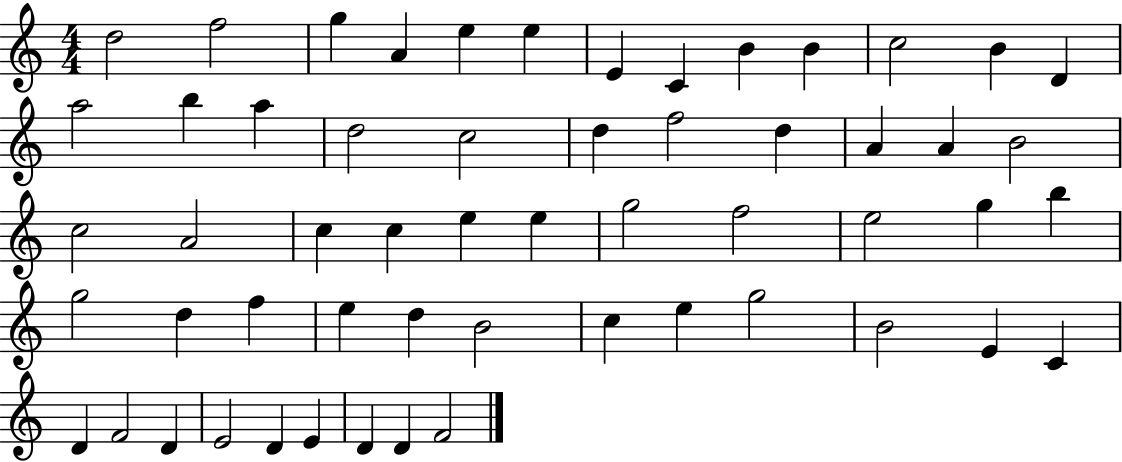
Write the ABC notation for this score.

X:1
T:
M:4/4
L:1/8
K:C
d4 f4 | g2 A2 e2 e2 | E2 C2 B2 B2 | c4 B2 D2 |
a4 b2 a2 | d4 c4 | d2 f4 d2 | A2 A2 B4 |
c4 A4 | c2 c2 e2 e2 | g4 f4 | e4 g2 b2 |
g4 d2 f2 | e2 d2 B4 | c2 e2 g4 | B4 E2 C2 |
D2 F4 D2 | E4 D2 E2 | D2 D2 F4 |]